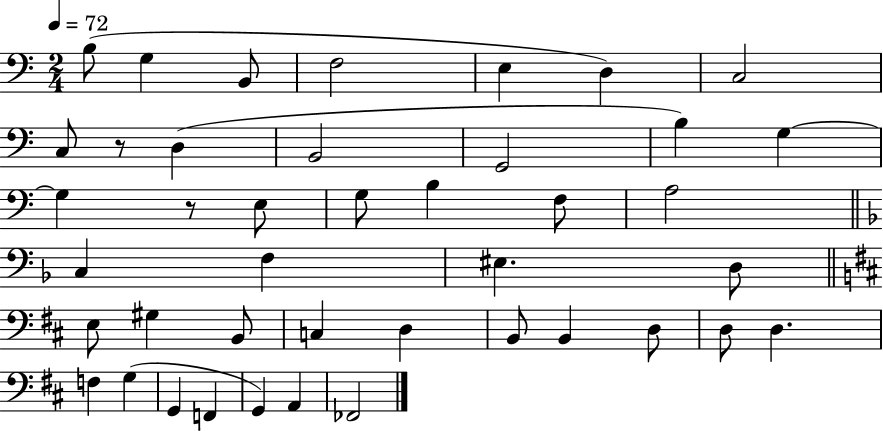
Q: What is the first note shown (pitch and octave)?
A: B3